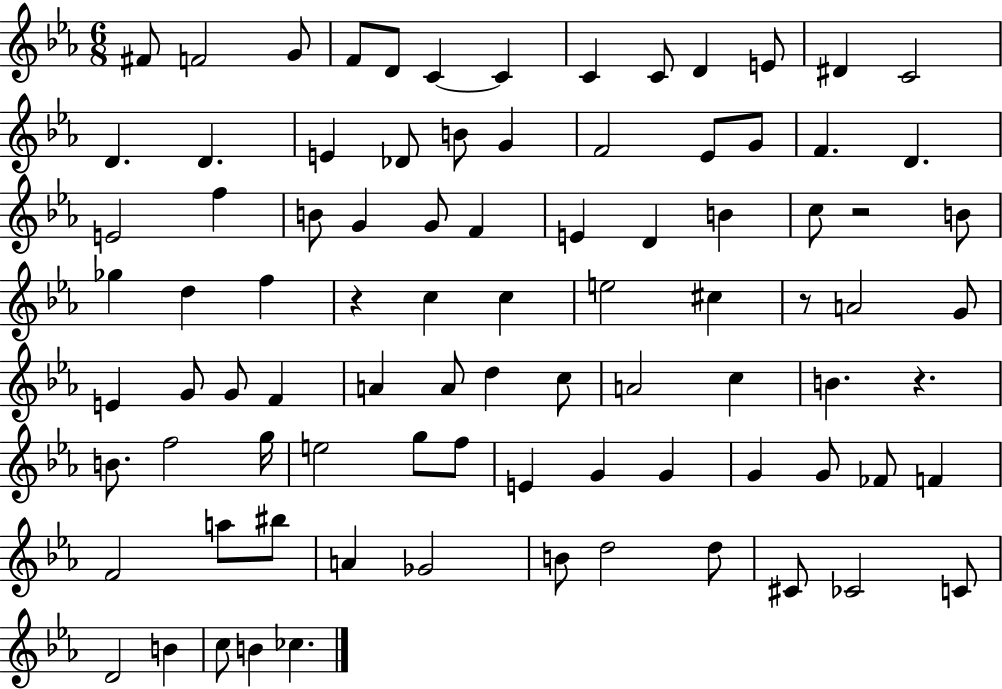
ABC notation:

X:1
T:
M:6/8
L:1/8
K:Eb
^F =F4 G | F D C2- C2 | C2 C D2 =E | ^D2 C4 |
D3 D3 | =E2 _D =B G2 | F4 E G | F3 D3 |
=E4 f2 | =B G2 G F2 | =E2 D2 =B2 | c z4 =B |
_g2 d2 f2 | z2 c2 c2 | =e4 ^c2 | z =A4 G |
=E2 G G F2 | =A2 =A d2 c | =A4 c2 | =B3 z3 |
=B3/2 f4 g/2 | =e4 g f | =E2 G2 G2 | G2 G _F =F2 |
F4 =a ^b | =A2 _G4 | =B d4 d | ^C _C4 =C |
D4 =B2 | c =B2 _c3 |]